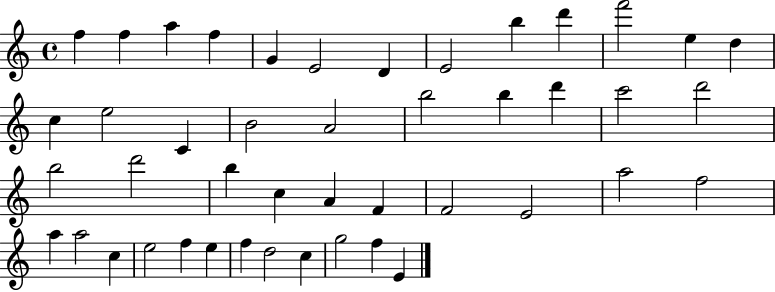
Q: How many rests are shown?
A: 0